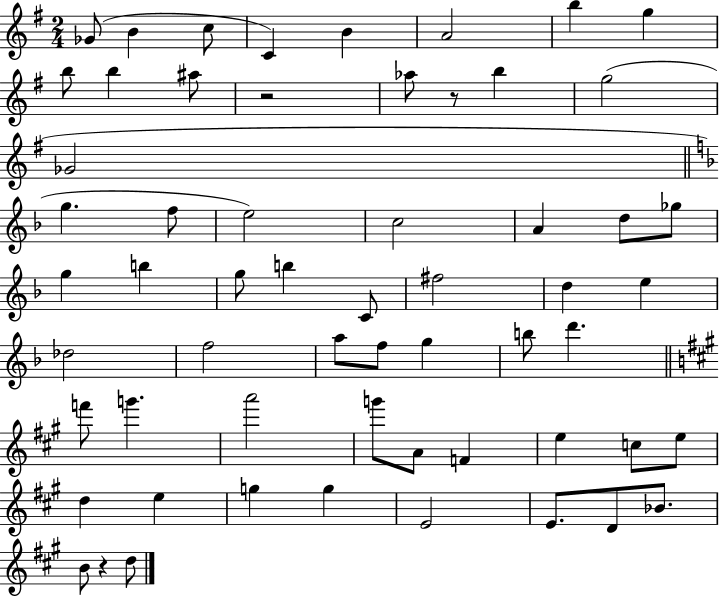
X:1
T:
M:2/4
L:1/8
K:G
(_G B2 c | C2) B2 | A4 | b2 g2 |
b b2 ^a | z4 | _a z b2 | (g4 |
_G4 ||
K:F
g3 f | e4) | c4 | A2 d _g |
g2 =b2 | g =b2 C | ^f4 | d2 e2 |
_d4 | f4 | a f g2 | =b d'3 ||
K:A
=f' =g'3 | a'4 | =g' A =F2 | e2 =c e |
d2 e2 | =g2 =g2 | E4 | E3/2 D _B3/2 |
B z2 d |]